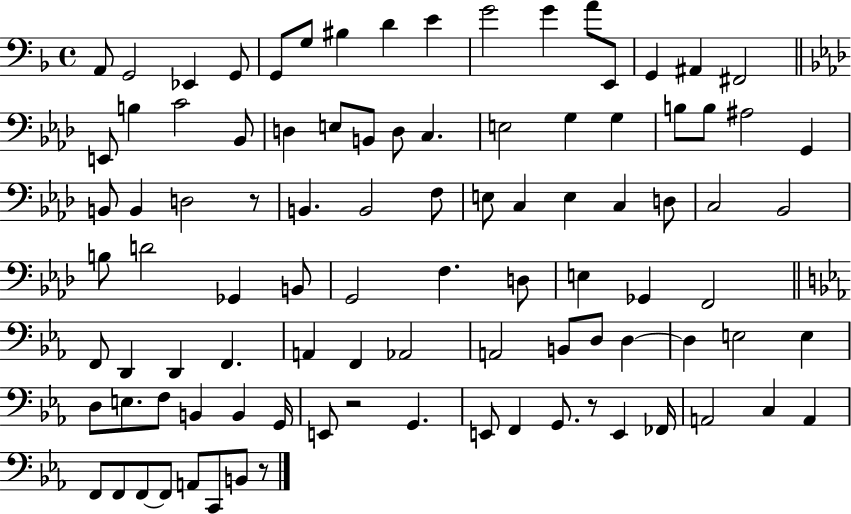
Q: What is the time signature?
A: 4/4